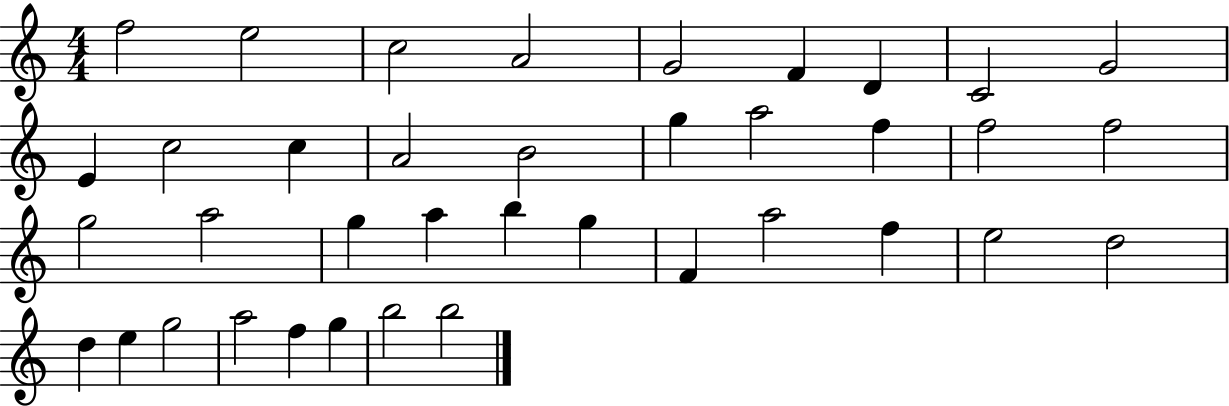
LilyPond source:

{
  \clef treble
  \numericTimeSignature
  \time 4/4
  \key c \major
  f''2 e''2 | c''2 a'2 | g'2 f'4 d'4 | c'2 g'2 | \break e'4 c''2 c''4 | a'2 b'2 | g''4 a''2 f''4 | f''2 f''2 | \break g''2 a''2 | g''4 a''4 b''4 g''4 | f'4 a''2 f''4 | e''2 d''2 | \break d''4 e''4 g''2 | a''2 f''4 g''4 | b''2 b''2 | \bar "|."
}